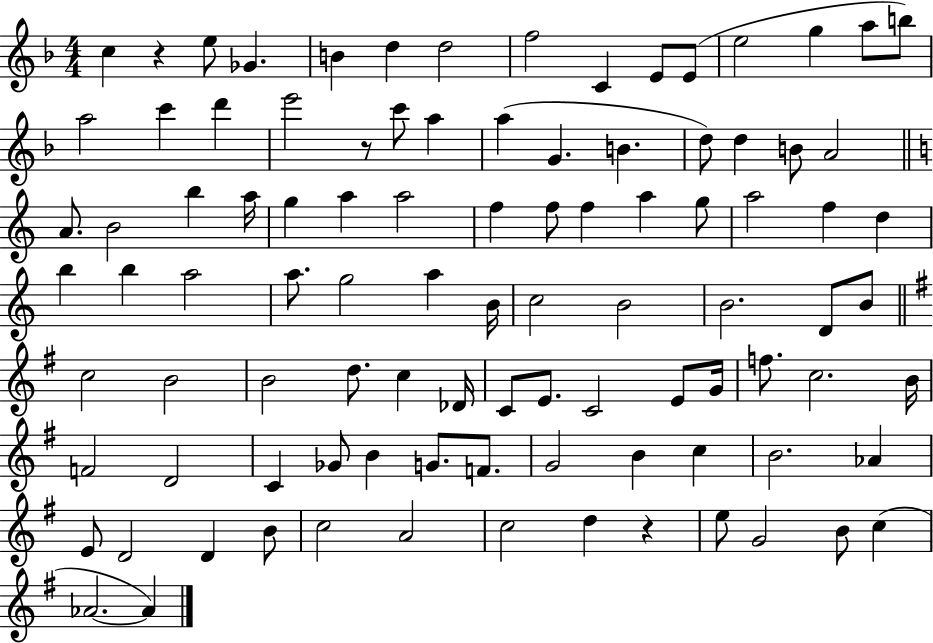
{
  \clef treble
  \numericTimeSignature
  \time 4/4
  \key f \major
  c''4 r4 e''8 ges'4. | b'4 d''4 d''2 | f''2 c'4 e'8 e'8( | e''2 g''4 a''8 b''8) | \break a''2 c'''4 d'''4 | e'''2 r8 c'''8 a''4 | a''4( g'4. b'4. | d''8) d''4 b'8 a'2 | \break \bar "||" \break \key c \major a'8. b'2 b''4 a''16 | g''4 a''4 a''2 | f''4 f''8 f''4 a''4 g''8 | a''2 f''4 d''4 | \break b''4 b''4 a''2 | a''8. g''2 a''4 b'16 | c''2 b'2 | b'2. d'8 b'8 | \break \bar "||" \break \key g \major c''2 b'2 | b'2 d''8. c''4 des'16 | c'8 e'8. c'2 e'8 g'16 | f''8. c''2. b'16 | \break f'2 d'2 | c'4 ges'8 b'4 g'8. f'8. | g'2 b'4 c''4 | b'2. aes'4 | \break e'8 d'2 d'4 b'8 | c''2 a'2 | c''2 d''4 r4 | e''8 g'2 b'8 c''4( | \break aes'2.~ aes'4) | \bar "|."
}